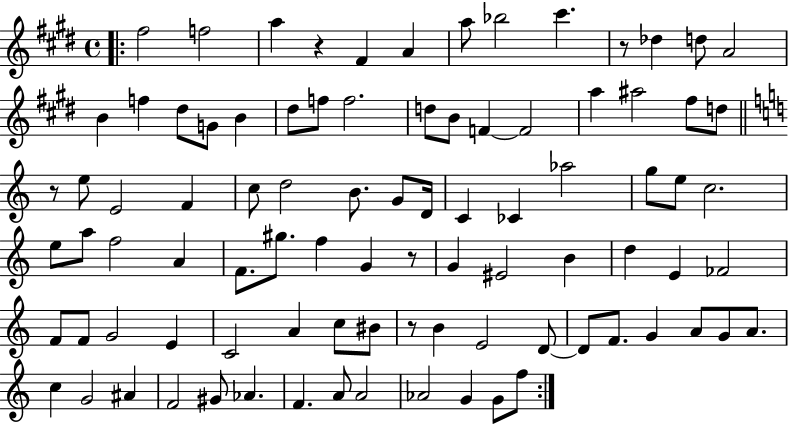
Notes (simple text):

F#5/h F5/h A5/q R/q F#4/q A4/q A5/e Bb5/h C#6/q. R/e Db5/q D5/e A4/h B4/q F5/q D#5/e G4/e B4/q D#5/e F5/e F5/h. D5/e B4/e F4/q F4/h A5/q A#5/h F#5/e D5/e R/e E5/e E4/h F4/q C5/e D5/h B4/e. G4/e D4/s C4/q Cb4/q Ab5/h G5/e E5/e C5/h. E5/e A5/e F5/h A4/q F4/e. G#5/e. F5/q G4/q R/e G4/q E#4/h B4/q D5/q E4/q Fb4/h F4/e F4/e G4/h E4/q C4/h A4/q C5/e B#4/e R/e B4/q E4/h D4/e D4/e F4/e. G4/q A4/e G4/e A4/e. C5/q G4/h A#4/q F4/h G#4/e Ab4/q. F4/q. A4/e A4/h Ab4/h G4/q G4/e F5/e